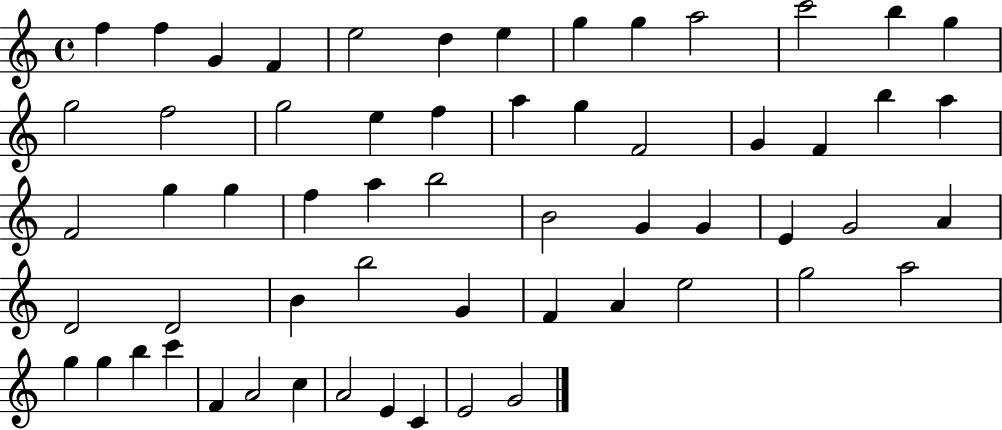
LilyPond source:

{
  \clef treble
  \time 4/4
  \defaultTimeSignature
  \key c \major
  f''4 f''4 g'4 f'4 | e''2 d''4 e''4 | g''4 g''4 a''2 | c'''2 b''4 g''4 | \break g''2 f''2 | g''2 e''4 f''4 | a''4 g''4 f'2 | g'4 f'4 b''4 a''4 | \break f'2 g''4 g''4 | f''4 a''4 b''2 | b'2 g'4 g'4 | e'4 g'2 a'4 | \break d'2 d'2 | b'4 b''2 g'4 | f'4 a'4 e''2 | g''2 a''2 | \break g''4 g''4 b''4 c'''4 | f'4 a'2 c''4 | a'2 e'4 c'4 | e'2 g'2 | \break \bar "|."
}